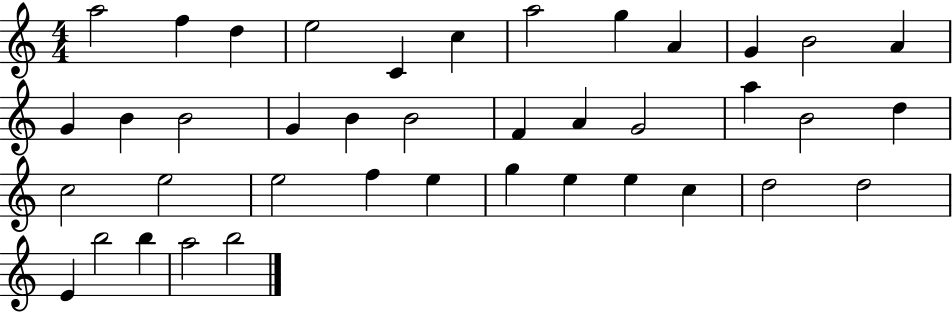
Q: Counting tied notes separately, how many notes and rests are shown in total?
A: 40